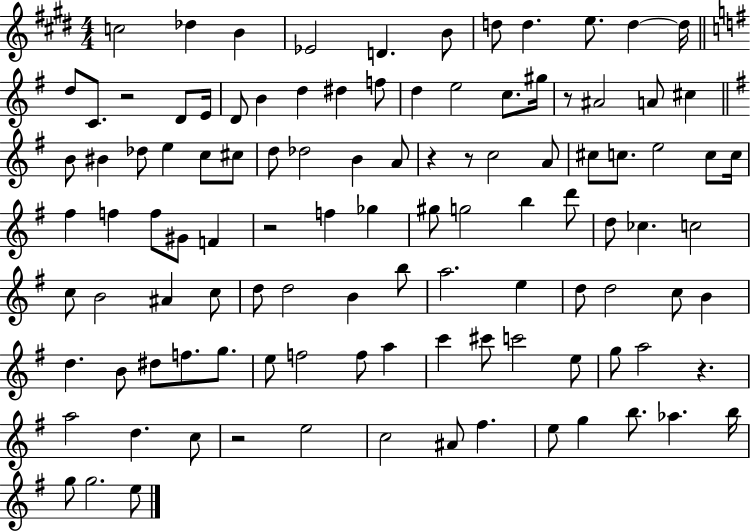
X:1
T:
M:4/4
L:1/8
K:E
=c4 _d2 B2 | _E4 =D3 B | =d =d3 e3/2 =d2- =d/2 ||
K:G
d C3/2 z4 D E/2 | D B2 d2 ^d2 =f | d2 e4 c3/2 ^g/2 | z ^A4 =A ^c2 ||
K:G
B ^B2 _d e2 c ^c | d _d4 B2 A | z2 z c4 A | ^c =c3/2 e4 =c =c/2 |
f2 =f2 =f ^G =F2 | z4 =f2 _g2 | ^g =g4 b2 d' | d _c3 =c4 |
c B4 ^A2 c | d d4 B2 b | a6 e2 | d d4 c B2 |
d3 B ^d =f3/2 g3/2 | e =f4 =f a2 | c'2 ^c' =c'4 e | g a4 z3 |
a4 d3 c | z4 e4 | c4 ^A f3 | e g2 b3/2 _a3 b/2 |
g g6 e |]